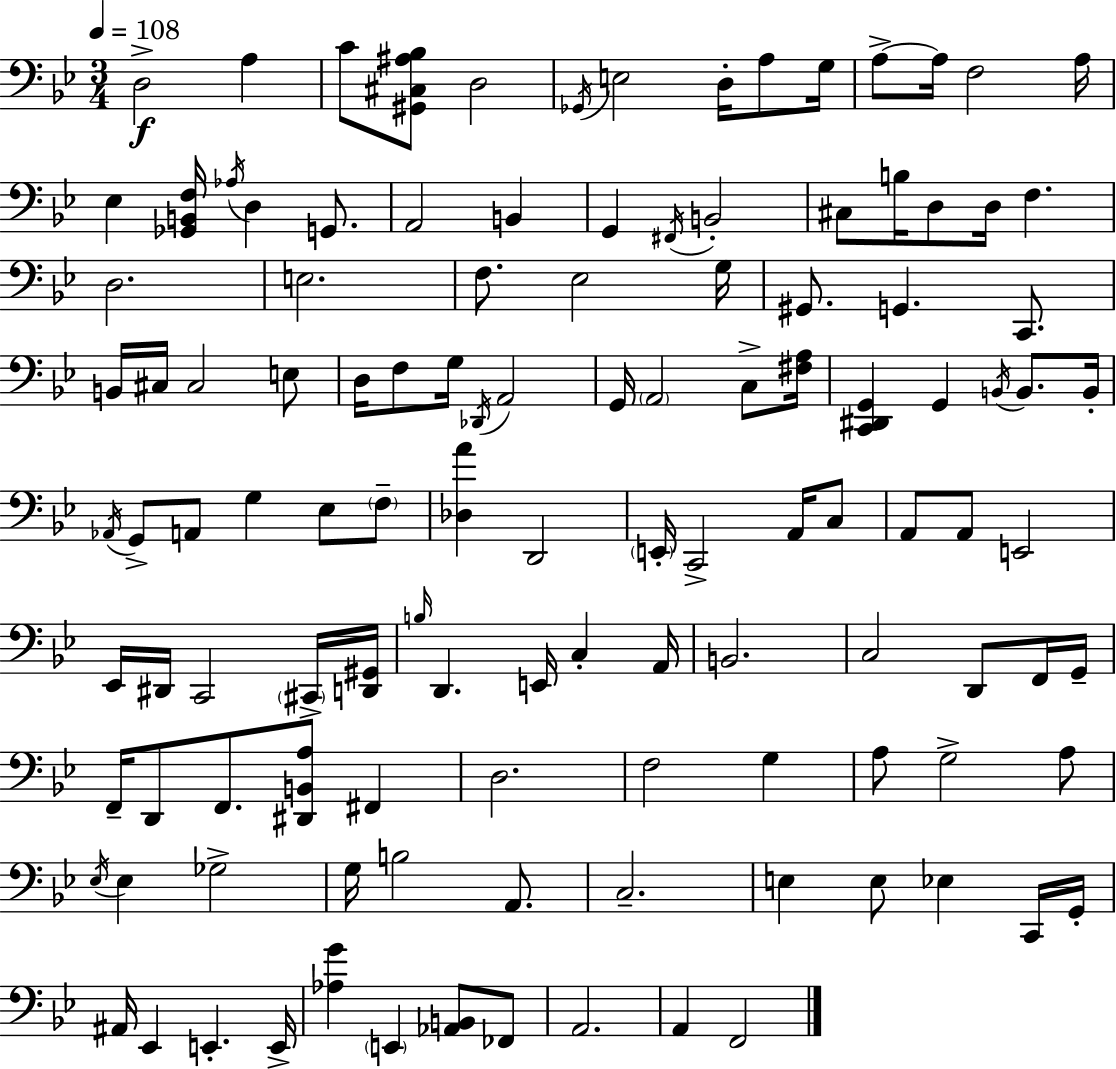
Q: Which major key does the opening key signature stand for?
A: Bb major